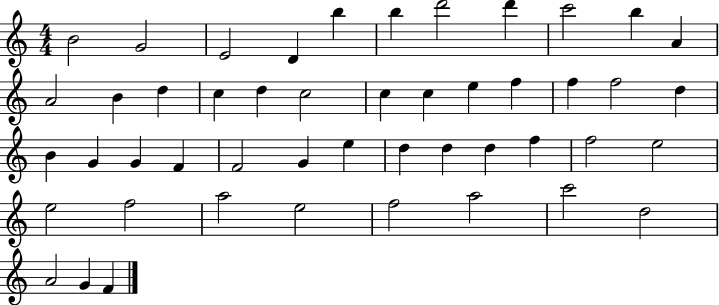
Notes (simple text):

B4/h G4/h E4/h D4/q B5/q B5/q D6/h D6/q C6/h B5/q A4/q A4/h B4/q D5/q C5/q D5/q C5/h C5/q C5/q E5/q F5/q F5/q F5/h D5/q B4/q G4/q G4/q F4/q F4/h G4/q E5/q D5/q D5/q D5/q F5/q F5/h E5/h E5/h F5/h A5/h E5/h F5/h A5/h C6/h D5/h A4/h G4/q F4/q